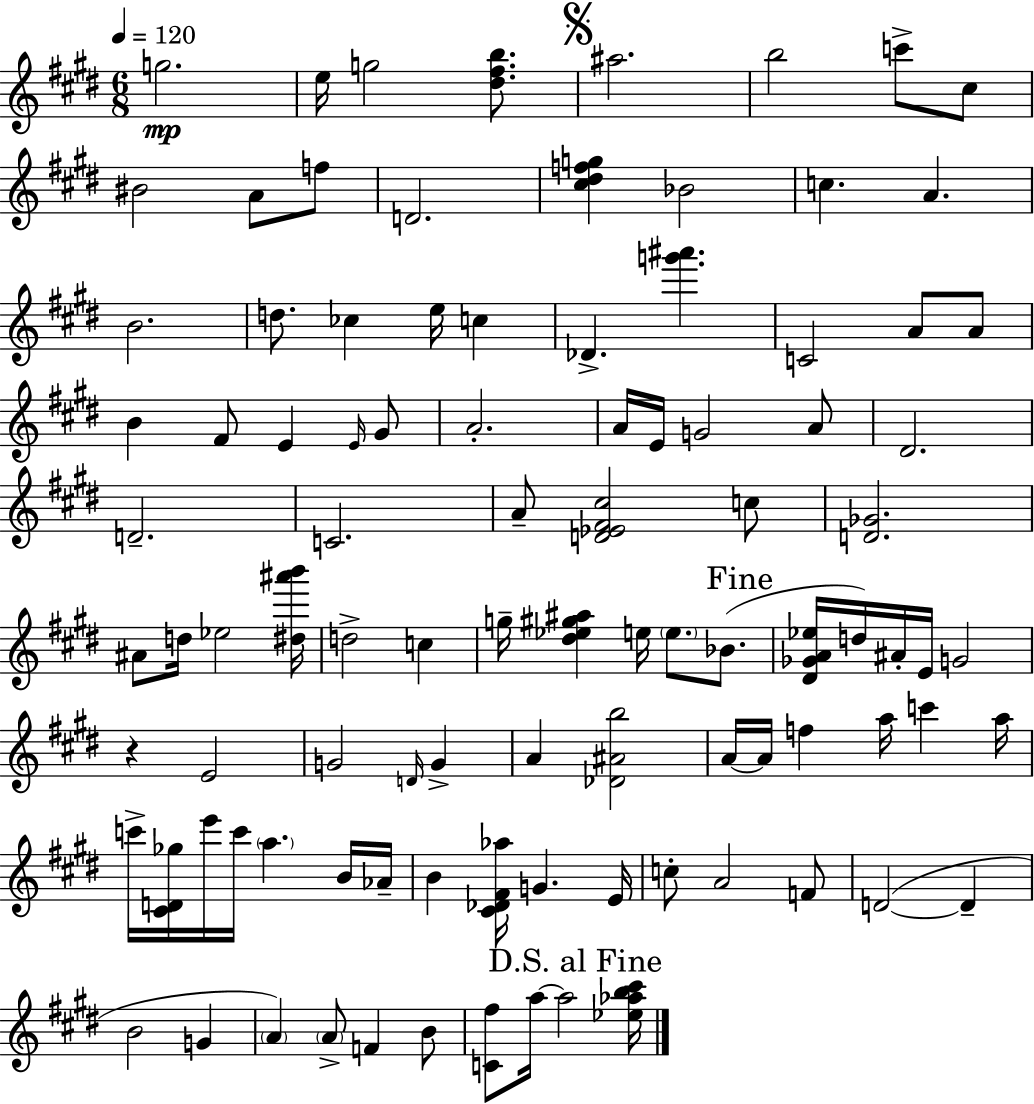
X:1
T:
M:6/8
L:1/8
Q:1/4=120
K:E
!mp!=g6 | e/2 =g4 [dfb]3/2 !segno!| ^a6 | b4 !accent!=c' ^c |
^B4 A =f | =D6 | [cd=f=g]2 _B4 | =c3 A3 |
B6 | =d3/2 _c2 e/2 =c2 | !accent!_D3 [=g'^a']3 | =C4 A A |
B2 F E2 {E/2} G | .A6 | A/2 E/2 =G4 A | D6 |
!tenuto!=D6 | =C6 | !tenuto!A [=D_EFc]4 =c | [=D_G]6 |
^A =d/2 _e4 [^d^a'b']/2 | !accent!=d4 =c2 | !tenuto!=g/2 [d_e^g^a]2 =e/2 =e3/2 (_B3/2 "^Fine"| [D_GA_e]/2 =d/2) .^A/2 =E/2 =G4 |
z2 E4 | =G4 {=D/2} !accent!=G2 | A2 [_D^Ab]4 | A/2- A/2 =f2 a/2 =c'2 a/2 |
!accent!=c'/2 [^C=D_g]/2 e'/2 =c'/2 a3 B/2 !tenuto!_A/2 | B2 [C_DF_a]/2 =G3 E/2 | .=c A4 =F | (=D4- !tenuto!=D2 |
B4 =G2 | A2) !accent!A =F2 B | [=Cf] a/2- a4 [_e_ab^c']/2 "^D.S. al Fine"|]